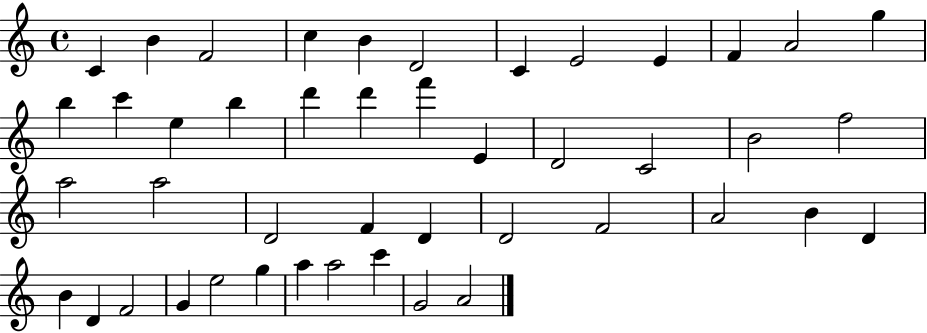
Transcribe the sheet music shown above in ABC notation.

X:1
T:
M:C
L:1/8
K:C
C2 B2 F4 | c2 B2 D4 | C2 E4 E2 | F2 A4 g2 |
b2 c'2 e2 b2 | d'2 d'2 f'2 E2 | D4 C4 | B4 f4 |
a4 a4 | D4 F2 D2 | D4 F4 | A4 B2 D2 |
B2 D2 F4 | G2 e4 g2 | a2 a4 c'2 | G4 A4 |]